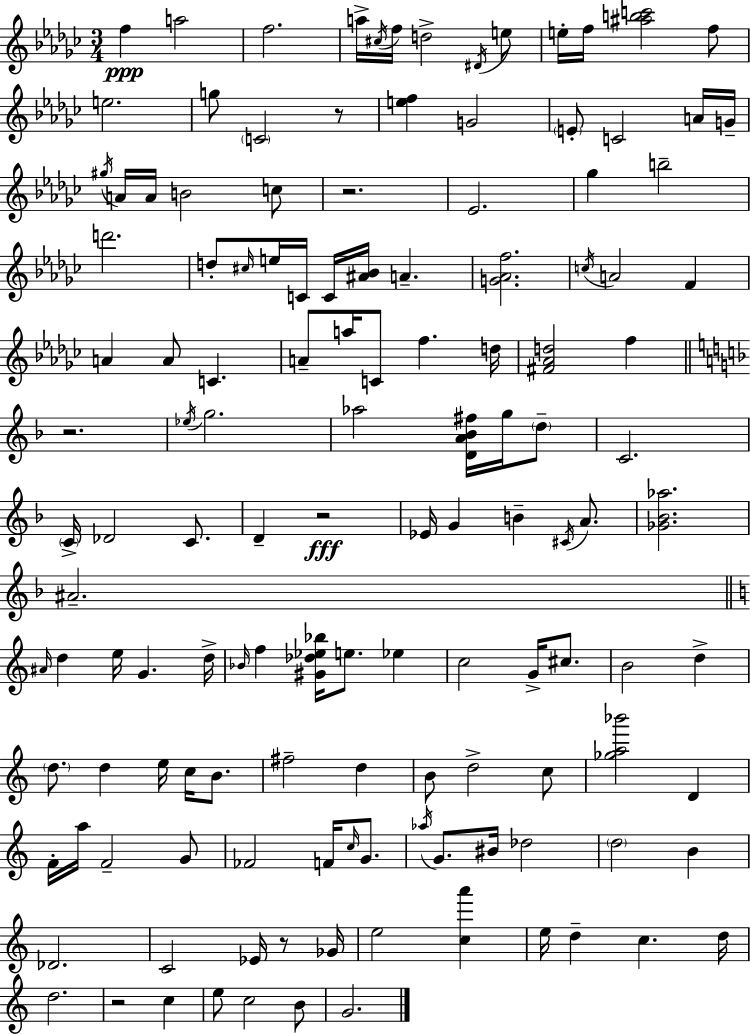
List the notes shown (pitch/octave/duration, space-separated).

F5/q A5/h F5/h. A5/s {C#5/s} F5/s D5/h {D#4/s} E5/e E5/s F5/s [A#5,B5,C6]/h F5/e E5/h. G5/e C4/h R/e [E5,F5]/q G4/h E4/e C4/h A4/s G4/s {G#5/s} A4/s A4/s B4/h C5/e R/h. Eb4/h. Gb5/q B5/h D6/h. D5/e {C#5/s} E5/s C4/s C4/s [A#4,Bb4]/s A4/q. [G4,Ab4,F5]/h. {C5/s} A4/h F4/q A4/q A4/e C4/q. A4/e A5/s C4/e F5/q. D5/s [F#4,Ab4,D5]/h F5/q R/h. {Eb5/s} G5/h. Ab5/h [D4,A4,Bb4,F#5]/s G5/s D5/e C4/h. C4/s Db4/h C4/e. D4/q R/h Eb4/s G4/q B4/q {C#4/s} A4/e. [Gb4,Bb4,Ab5]/h. A#4/h. {A#4/s} D5/q E5/s G4/q. D5/s {Bb4/s} F5/q [G#4,Db5,Eb5,Bb5]/s E5/e. Eb5/q C5/h G4/s C#5/e. B4/h D5/q D5/e. D5/q E5/s C5/s B4/e. F#5/h D5/q B4/e D5/h C5/e [Gb5,A5,Bb6]/h D4/q F4/s A5/s F4/h G4/e Fb4/h F4/s {C5/s} G4/e. {Ab5/s} G4/e. B#4/s Db5/h D5/h B4/q Db4/h. C4/h Eb4/s R/e Gb4/s E5/h [C5,A6]/q E5/s D5/q C5/q. D5/s D5/h. R/h C5/q E5/e C5/h B4/e G4/h.